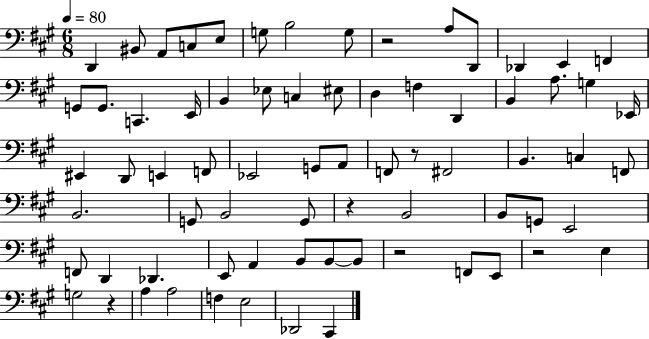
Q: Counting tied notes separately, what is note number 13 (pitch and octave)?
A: F2